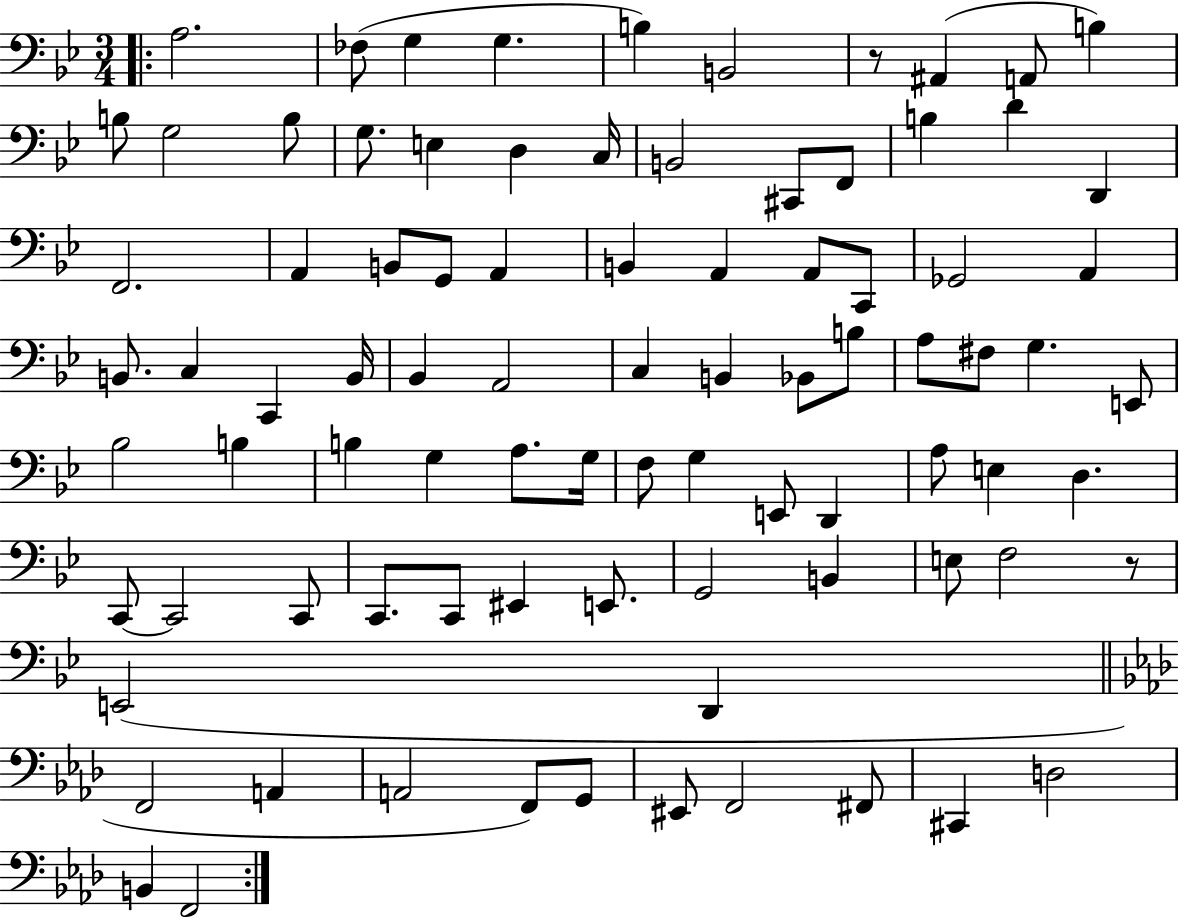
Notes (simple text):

A3/h. Fb3/e G3/q G3/q. B3/q B2/h R/e A#2/q A2/e B3/q B3/e G3/h B3/e G3/e. E3/q D3/q C3/s B2/h C#2/e F2/e B3/q D4/q D2/q F2/h. A2/q B2/e G2/e A2/q B2/q A2/q A2/e C2/e Gb2/h A2/q B2/e. C3/q C2/q B2/s Bb2/q A2/h C3/q B2/q Bb2/e B3/e A3/e F#3/e G3/q. E2/e Bb3/h B3/q B3/q G3/q A3/e. G3/s F3/e G3/q E2/e D2/q A3/e E3/q D3/q. C2/e C2/h C2/e C2/e. C2/e E#2/q E2/e. G2/h B2/q E3/e F3/h R/e E2/h D2/q F2/h A2/q A2/h F2/e G2/e E#2/e F2/h F#2/e C#2/q D3/h B2/q F2/h